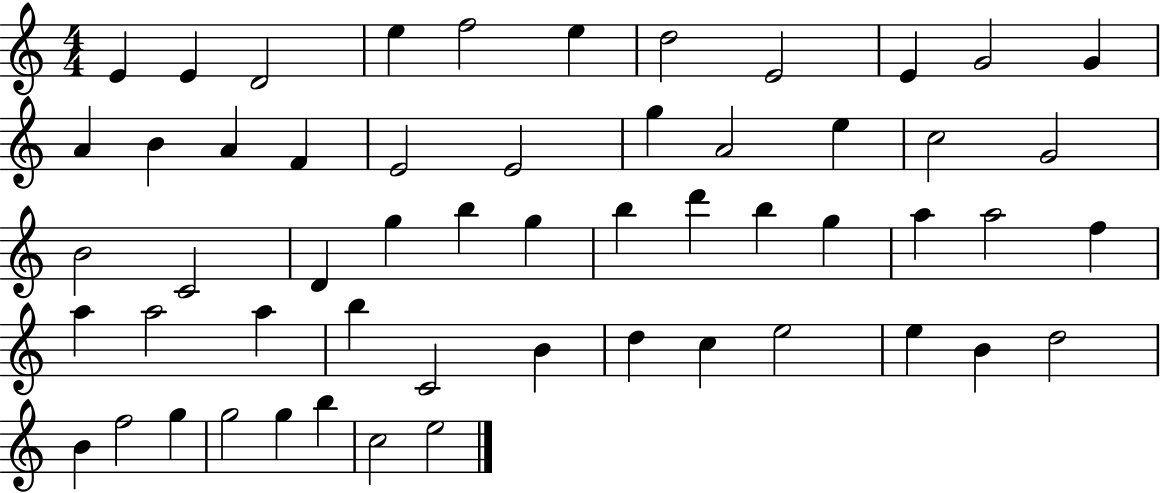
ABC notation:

X:1
T:
M:4/4
L:1/8
K:C
E2 E2 D4 | e2 f4 e2 | d4 E4 | E2 G4 G2 |
A2 B2 A2 F2 | E4 E4 | g2 A4 e2 | c4 G4 |
B4 C4 | D2 g2 b2 g2 | b2 d'2 b2 g2 | a2 a4 f2 |
a2 a4 a2 | b2 C4 B2 | d2 c2 e4 | e2 B2 d4 |
B2 f4 g2 | g4 g2 b2 | c4 e4 |]